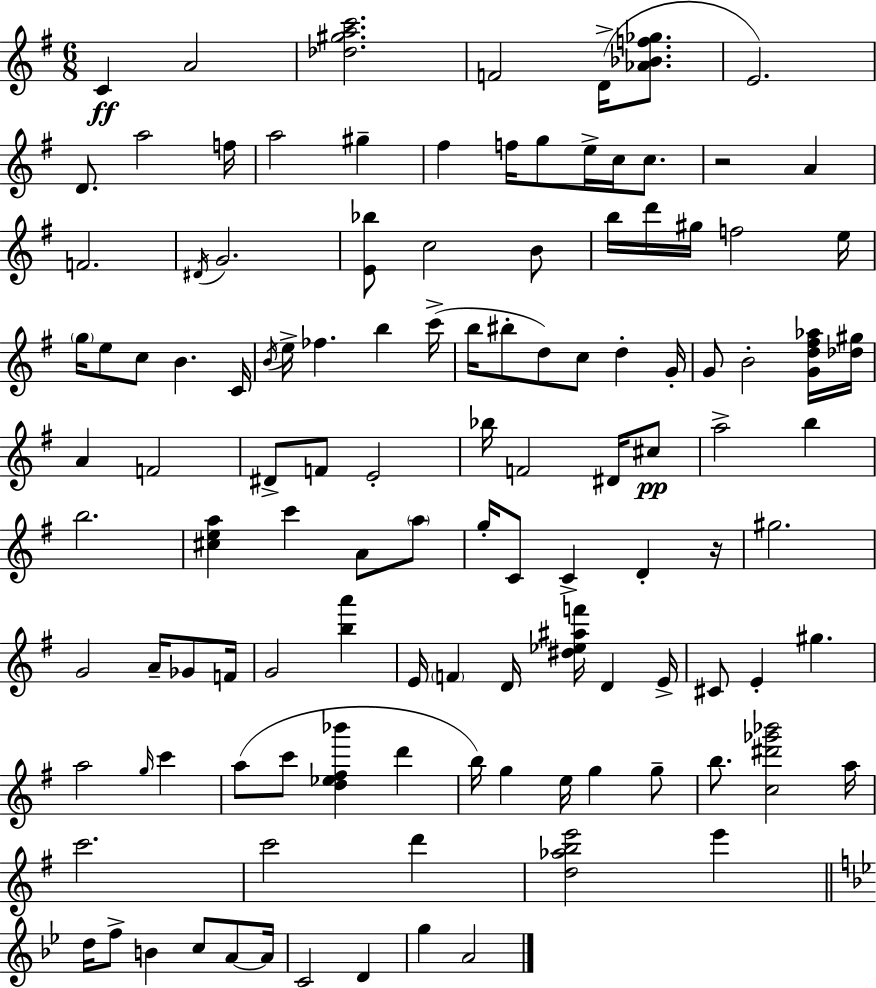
C4/q A4/h [Db5,G#5,A5,C6]/h. F4/h D4/s [Ab4,Bb4,F5,Gb5]/e. E4/h. D4/e. A5/h F5/s A5/h G#5/q F#5/q F5/s G5/e E5/s C5/s C5/e. R/h A4/q F4/h. {D#4/s} G4/h. [E4,Bb5]/e C5/h B4/e B5/s D6/s G#5/s F5/h E5/s G5/s E5/e C5/e B4/q. C4/s {B4/s} E5/s Fb5/q. B5/q C6/s B5/s B#5/e D5/e C5/e D5/q G4/s G4/e B4/h [G4,D5,F#5,Ab5]/s [Db5,G#5]/s A4/q F4/h D#4/e F4/e E4/h Bb5/s F4/h D#4/s C#5/e A5/h B5/q B5/h. [C#5,E5,A5]/q C6/q A4/e A5/e G5/s C4/e C4/q D4/q R/s G#5/h. G4/h A4/s Gb4/e F4/s G4/h [B5,A6]/q E4/s F4/q D4/s [D#5,Eb5,A#5,F6]/s D4/q E4/s C#4/e E4/q G#5/q. A5/h {G5/s} C6/q A5/e C6/e [D5,Eb5,F#5,Bb6]/q D6/q B5/s G5/q E5/s G5/q G5/e B5/e. [C5,D#6,Gb6,Bb6]/h A5/s C6/h. C6/h D6/q [D5,Ab5,B5,E6]/h E6/q D5/s F5/e B4/q C5/e A4/e A4/s C4/h D4/q G5/q A4/h